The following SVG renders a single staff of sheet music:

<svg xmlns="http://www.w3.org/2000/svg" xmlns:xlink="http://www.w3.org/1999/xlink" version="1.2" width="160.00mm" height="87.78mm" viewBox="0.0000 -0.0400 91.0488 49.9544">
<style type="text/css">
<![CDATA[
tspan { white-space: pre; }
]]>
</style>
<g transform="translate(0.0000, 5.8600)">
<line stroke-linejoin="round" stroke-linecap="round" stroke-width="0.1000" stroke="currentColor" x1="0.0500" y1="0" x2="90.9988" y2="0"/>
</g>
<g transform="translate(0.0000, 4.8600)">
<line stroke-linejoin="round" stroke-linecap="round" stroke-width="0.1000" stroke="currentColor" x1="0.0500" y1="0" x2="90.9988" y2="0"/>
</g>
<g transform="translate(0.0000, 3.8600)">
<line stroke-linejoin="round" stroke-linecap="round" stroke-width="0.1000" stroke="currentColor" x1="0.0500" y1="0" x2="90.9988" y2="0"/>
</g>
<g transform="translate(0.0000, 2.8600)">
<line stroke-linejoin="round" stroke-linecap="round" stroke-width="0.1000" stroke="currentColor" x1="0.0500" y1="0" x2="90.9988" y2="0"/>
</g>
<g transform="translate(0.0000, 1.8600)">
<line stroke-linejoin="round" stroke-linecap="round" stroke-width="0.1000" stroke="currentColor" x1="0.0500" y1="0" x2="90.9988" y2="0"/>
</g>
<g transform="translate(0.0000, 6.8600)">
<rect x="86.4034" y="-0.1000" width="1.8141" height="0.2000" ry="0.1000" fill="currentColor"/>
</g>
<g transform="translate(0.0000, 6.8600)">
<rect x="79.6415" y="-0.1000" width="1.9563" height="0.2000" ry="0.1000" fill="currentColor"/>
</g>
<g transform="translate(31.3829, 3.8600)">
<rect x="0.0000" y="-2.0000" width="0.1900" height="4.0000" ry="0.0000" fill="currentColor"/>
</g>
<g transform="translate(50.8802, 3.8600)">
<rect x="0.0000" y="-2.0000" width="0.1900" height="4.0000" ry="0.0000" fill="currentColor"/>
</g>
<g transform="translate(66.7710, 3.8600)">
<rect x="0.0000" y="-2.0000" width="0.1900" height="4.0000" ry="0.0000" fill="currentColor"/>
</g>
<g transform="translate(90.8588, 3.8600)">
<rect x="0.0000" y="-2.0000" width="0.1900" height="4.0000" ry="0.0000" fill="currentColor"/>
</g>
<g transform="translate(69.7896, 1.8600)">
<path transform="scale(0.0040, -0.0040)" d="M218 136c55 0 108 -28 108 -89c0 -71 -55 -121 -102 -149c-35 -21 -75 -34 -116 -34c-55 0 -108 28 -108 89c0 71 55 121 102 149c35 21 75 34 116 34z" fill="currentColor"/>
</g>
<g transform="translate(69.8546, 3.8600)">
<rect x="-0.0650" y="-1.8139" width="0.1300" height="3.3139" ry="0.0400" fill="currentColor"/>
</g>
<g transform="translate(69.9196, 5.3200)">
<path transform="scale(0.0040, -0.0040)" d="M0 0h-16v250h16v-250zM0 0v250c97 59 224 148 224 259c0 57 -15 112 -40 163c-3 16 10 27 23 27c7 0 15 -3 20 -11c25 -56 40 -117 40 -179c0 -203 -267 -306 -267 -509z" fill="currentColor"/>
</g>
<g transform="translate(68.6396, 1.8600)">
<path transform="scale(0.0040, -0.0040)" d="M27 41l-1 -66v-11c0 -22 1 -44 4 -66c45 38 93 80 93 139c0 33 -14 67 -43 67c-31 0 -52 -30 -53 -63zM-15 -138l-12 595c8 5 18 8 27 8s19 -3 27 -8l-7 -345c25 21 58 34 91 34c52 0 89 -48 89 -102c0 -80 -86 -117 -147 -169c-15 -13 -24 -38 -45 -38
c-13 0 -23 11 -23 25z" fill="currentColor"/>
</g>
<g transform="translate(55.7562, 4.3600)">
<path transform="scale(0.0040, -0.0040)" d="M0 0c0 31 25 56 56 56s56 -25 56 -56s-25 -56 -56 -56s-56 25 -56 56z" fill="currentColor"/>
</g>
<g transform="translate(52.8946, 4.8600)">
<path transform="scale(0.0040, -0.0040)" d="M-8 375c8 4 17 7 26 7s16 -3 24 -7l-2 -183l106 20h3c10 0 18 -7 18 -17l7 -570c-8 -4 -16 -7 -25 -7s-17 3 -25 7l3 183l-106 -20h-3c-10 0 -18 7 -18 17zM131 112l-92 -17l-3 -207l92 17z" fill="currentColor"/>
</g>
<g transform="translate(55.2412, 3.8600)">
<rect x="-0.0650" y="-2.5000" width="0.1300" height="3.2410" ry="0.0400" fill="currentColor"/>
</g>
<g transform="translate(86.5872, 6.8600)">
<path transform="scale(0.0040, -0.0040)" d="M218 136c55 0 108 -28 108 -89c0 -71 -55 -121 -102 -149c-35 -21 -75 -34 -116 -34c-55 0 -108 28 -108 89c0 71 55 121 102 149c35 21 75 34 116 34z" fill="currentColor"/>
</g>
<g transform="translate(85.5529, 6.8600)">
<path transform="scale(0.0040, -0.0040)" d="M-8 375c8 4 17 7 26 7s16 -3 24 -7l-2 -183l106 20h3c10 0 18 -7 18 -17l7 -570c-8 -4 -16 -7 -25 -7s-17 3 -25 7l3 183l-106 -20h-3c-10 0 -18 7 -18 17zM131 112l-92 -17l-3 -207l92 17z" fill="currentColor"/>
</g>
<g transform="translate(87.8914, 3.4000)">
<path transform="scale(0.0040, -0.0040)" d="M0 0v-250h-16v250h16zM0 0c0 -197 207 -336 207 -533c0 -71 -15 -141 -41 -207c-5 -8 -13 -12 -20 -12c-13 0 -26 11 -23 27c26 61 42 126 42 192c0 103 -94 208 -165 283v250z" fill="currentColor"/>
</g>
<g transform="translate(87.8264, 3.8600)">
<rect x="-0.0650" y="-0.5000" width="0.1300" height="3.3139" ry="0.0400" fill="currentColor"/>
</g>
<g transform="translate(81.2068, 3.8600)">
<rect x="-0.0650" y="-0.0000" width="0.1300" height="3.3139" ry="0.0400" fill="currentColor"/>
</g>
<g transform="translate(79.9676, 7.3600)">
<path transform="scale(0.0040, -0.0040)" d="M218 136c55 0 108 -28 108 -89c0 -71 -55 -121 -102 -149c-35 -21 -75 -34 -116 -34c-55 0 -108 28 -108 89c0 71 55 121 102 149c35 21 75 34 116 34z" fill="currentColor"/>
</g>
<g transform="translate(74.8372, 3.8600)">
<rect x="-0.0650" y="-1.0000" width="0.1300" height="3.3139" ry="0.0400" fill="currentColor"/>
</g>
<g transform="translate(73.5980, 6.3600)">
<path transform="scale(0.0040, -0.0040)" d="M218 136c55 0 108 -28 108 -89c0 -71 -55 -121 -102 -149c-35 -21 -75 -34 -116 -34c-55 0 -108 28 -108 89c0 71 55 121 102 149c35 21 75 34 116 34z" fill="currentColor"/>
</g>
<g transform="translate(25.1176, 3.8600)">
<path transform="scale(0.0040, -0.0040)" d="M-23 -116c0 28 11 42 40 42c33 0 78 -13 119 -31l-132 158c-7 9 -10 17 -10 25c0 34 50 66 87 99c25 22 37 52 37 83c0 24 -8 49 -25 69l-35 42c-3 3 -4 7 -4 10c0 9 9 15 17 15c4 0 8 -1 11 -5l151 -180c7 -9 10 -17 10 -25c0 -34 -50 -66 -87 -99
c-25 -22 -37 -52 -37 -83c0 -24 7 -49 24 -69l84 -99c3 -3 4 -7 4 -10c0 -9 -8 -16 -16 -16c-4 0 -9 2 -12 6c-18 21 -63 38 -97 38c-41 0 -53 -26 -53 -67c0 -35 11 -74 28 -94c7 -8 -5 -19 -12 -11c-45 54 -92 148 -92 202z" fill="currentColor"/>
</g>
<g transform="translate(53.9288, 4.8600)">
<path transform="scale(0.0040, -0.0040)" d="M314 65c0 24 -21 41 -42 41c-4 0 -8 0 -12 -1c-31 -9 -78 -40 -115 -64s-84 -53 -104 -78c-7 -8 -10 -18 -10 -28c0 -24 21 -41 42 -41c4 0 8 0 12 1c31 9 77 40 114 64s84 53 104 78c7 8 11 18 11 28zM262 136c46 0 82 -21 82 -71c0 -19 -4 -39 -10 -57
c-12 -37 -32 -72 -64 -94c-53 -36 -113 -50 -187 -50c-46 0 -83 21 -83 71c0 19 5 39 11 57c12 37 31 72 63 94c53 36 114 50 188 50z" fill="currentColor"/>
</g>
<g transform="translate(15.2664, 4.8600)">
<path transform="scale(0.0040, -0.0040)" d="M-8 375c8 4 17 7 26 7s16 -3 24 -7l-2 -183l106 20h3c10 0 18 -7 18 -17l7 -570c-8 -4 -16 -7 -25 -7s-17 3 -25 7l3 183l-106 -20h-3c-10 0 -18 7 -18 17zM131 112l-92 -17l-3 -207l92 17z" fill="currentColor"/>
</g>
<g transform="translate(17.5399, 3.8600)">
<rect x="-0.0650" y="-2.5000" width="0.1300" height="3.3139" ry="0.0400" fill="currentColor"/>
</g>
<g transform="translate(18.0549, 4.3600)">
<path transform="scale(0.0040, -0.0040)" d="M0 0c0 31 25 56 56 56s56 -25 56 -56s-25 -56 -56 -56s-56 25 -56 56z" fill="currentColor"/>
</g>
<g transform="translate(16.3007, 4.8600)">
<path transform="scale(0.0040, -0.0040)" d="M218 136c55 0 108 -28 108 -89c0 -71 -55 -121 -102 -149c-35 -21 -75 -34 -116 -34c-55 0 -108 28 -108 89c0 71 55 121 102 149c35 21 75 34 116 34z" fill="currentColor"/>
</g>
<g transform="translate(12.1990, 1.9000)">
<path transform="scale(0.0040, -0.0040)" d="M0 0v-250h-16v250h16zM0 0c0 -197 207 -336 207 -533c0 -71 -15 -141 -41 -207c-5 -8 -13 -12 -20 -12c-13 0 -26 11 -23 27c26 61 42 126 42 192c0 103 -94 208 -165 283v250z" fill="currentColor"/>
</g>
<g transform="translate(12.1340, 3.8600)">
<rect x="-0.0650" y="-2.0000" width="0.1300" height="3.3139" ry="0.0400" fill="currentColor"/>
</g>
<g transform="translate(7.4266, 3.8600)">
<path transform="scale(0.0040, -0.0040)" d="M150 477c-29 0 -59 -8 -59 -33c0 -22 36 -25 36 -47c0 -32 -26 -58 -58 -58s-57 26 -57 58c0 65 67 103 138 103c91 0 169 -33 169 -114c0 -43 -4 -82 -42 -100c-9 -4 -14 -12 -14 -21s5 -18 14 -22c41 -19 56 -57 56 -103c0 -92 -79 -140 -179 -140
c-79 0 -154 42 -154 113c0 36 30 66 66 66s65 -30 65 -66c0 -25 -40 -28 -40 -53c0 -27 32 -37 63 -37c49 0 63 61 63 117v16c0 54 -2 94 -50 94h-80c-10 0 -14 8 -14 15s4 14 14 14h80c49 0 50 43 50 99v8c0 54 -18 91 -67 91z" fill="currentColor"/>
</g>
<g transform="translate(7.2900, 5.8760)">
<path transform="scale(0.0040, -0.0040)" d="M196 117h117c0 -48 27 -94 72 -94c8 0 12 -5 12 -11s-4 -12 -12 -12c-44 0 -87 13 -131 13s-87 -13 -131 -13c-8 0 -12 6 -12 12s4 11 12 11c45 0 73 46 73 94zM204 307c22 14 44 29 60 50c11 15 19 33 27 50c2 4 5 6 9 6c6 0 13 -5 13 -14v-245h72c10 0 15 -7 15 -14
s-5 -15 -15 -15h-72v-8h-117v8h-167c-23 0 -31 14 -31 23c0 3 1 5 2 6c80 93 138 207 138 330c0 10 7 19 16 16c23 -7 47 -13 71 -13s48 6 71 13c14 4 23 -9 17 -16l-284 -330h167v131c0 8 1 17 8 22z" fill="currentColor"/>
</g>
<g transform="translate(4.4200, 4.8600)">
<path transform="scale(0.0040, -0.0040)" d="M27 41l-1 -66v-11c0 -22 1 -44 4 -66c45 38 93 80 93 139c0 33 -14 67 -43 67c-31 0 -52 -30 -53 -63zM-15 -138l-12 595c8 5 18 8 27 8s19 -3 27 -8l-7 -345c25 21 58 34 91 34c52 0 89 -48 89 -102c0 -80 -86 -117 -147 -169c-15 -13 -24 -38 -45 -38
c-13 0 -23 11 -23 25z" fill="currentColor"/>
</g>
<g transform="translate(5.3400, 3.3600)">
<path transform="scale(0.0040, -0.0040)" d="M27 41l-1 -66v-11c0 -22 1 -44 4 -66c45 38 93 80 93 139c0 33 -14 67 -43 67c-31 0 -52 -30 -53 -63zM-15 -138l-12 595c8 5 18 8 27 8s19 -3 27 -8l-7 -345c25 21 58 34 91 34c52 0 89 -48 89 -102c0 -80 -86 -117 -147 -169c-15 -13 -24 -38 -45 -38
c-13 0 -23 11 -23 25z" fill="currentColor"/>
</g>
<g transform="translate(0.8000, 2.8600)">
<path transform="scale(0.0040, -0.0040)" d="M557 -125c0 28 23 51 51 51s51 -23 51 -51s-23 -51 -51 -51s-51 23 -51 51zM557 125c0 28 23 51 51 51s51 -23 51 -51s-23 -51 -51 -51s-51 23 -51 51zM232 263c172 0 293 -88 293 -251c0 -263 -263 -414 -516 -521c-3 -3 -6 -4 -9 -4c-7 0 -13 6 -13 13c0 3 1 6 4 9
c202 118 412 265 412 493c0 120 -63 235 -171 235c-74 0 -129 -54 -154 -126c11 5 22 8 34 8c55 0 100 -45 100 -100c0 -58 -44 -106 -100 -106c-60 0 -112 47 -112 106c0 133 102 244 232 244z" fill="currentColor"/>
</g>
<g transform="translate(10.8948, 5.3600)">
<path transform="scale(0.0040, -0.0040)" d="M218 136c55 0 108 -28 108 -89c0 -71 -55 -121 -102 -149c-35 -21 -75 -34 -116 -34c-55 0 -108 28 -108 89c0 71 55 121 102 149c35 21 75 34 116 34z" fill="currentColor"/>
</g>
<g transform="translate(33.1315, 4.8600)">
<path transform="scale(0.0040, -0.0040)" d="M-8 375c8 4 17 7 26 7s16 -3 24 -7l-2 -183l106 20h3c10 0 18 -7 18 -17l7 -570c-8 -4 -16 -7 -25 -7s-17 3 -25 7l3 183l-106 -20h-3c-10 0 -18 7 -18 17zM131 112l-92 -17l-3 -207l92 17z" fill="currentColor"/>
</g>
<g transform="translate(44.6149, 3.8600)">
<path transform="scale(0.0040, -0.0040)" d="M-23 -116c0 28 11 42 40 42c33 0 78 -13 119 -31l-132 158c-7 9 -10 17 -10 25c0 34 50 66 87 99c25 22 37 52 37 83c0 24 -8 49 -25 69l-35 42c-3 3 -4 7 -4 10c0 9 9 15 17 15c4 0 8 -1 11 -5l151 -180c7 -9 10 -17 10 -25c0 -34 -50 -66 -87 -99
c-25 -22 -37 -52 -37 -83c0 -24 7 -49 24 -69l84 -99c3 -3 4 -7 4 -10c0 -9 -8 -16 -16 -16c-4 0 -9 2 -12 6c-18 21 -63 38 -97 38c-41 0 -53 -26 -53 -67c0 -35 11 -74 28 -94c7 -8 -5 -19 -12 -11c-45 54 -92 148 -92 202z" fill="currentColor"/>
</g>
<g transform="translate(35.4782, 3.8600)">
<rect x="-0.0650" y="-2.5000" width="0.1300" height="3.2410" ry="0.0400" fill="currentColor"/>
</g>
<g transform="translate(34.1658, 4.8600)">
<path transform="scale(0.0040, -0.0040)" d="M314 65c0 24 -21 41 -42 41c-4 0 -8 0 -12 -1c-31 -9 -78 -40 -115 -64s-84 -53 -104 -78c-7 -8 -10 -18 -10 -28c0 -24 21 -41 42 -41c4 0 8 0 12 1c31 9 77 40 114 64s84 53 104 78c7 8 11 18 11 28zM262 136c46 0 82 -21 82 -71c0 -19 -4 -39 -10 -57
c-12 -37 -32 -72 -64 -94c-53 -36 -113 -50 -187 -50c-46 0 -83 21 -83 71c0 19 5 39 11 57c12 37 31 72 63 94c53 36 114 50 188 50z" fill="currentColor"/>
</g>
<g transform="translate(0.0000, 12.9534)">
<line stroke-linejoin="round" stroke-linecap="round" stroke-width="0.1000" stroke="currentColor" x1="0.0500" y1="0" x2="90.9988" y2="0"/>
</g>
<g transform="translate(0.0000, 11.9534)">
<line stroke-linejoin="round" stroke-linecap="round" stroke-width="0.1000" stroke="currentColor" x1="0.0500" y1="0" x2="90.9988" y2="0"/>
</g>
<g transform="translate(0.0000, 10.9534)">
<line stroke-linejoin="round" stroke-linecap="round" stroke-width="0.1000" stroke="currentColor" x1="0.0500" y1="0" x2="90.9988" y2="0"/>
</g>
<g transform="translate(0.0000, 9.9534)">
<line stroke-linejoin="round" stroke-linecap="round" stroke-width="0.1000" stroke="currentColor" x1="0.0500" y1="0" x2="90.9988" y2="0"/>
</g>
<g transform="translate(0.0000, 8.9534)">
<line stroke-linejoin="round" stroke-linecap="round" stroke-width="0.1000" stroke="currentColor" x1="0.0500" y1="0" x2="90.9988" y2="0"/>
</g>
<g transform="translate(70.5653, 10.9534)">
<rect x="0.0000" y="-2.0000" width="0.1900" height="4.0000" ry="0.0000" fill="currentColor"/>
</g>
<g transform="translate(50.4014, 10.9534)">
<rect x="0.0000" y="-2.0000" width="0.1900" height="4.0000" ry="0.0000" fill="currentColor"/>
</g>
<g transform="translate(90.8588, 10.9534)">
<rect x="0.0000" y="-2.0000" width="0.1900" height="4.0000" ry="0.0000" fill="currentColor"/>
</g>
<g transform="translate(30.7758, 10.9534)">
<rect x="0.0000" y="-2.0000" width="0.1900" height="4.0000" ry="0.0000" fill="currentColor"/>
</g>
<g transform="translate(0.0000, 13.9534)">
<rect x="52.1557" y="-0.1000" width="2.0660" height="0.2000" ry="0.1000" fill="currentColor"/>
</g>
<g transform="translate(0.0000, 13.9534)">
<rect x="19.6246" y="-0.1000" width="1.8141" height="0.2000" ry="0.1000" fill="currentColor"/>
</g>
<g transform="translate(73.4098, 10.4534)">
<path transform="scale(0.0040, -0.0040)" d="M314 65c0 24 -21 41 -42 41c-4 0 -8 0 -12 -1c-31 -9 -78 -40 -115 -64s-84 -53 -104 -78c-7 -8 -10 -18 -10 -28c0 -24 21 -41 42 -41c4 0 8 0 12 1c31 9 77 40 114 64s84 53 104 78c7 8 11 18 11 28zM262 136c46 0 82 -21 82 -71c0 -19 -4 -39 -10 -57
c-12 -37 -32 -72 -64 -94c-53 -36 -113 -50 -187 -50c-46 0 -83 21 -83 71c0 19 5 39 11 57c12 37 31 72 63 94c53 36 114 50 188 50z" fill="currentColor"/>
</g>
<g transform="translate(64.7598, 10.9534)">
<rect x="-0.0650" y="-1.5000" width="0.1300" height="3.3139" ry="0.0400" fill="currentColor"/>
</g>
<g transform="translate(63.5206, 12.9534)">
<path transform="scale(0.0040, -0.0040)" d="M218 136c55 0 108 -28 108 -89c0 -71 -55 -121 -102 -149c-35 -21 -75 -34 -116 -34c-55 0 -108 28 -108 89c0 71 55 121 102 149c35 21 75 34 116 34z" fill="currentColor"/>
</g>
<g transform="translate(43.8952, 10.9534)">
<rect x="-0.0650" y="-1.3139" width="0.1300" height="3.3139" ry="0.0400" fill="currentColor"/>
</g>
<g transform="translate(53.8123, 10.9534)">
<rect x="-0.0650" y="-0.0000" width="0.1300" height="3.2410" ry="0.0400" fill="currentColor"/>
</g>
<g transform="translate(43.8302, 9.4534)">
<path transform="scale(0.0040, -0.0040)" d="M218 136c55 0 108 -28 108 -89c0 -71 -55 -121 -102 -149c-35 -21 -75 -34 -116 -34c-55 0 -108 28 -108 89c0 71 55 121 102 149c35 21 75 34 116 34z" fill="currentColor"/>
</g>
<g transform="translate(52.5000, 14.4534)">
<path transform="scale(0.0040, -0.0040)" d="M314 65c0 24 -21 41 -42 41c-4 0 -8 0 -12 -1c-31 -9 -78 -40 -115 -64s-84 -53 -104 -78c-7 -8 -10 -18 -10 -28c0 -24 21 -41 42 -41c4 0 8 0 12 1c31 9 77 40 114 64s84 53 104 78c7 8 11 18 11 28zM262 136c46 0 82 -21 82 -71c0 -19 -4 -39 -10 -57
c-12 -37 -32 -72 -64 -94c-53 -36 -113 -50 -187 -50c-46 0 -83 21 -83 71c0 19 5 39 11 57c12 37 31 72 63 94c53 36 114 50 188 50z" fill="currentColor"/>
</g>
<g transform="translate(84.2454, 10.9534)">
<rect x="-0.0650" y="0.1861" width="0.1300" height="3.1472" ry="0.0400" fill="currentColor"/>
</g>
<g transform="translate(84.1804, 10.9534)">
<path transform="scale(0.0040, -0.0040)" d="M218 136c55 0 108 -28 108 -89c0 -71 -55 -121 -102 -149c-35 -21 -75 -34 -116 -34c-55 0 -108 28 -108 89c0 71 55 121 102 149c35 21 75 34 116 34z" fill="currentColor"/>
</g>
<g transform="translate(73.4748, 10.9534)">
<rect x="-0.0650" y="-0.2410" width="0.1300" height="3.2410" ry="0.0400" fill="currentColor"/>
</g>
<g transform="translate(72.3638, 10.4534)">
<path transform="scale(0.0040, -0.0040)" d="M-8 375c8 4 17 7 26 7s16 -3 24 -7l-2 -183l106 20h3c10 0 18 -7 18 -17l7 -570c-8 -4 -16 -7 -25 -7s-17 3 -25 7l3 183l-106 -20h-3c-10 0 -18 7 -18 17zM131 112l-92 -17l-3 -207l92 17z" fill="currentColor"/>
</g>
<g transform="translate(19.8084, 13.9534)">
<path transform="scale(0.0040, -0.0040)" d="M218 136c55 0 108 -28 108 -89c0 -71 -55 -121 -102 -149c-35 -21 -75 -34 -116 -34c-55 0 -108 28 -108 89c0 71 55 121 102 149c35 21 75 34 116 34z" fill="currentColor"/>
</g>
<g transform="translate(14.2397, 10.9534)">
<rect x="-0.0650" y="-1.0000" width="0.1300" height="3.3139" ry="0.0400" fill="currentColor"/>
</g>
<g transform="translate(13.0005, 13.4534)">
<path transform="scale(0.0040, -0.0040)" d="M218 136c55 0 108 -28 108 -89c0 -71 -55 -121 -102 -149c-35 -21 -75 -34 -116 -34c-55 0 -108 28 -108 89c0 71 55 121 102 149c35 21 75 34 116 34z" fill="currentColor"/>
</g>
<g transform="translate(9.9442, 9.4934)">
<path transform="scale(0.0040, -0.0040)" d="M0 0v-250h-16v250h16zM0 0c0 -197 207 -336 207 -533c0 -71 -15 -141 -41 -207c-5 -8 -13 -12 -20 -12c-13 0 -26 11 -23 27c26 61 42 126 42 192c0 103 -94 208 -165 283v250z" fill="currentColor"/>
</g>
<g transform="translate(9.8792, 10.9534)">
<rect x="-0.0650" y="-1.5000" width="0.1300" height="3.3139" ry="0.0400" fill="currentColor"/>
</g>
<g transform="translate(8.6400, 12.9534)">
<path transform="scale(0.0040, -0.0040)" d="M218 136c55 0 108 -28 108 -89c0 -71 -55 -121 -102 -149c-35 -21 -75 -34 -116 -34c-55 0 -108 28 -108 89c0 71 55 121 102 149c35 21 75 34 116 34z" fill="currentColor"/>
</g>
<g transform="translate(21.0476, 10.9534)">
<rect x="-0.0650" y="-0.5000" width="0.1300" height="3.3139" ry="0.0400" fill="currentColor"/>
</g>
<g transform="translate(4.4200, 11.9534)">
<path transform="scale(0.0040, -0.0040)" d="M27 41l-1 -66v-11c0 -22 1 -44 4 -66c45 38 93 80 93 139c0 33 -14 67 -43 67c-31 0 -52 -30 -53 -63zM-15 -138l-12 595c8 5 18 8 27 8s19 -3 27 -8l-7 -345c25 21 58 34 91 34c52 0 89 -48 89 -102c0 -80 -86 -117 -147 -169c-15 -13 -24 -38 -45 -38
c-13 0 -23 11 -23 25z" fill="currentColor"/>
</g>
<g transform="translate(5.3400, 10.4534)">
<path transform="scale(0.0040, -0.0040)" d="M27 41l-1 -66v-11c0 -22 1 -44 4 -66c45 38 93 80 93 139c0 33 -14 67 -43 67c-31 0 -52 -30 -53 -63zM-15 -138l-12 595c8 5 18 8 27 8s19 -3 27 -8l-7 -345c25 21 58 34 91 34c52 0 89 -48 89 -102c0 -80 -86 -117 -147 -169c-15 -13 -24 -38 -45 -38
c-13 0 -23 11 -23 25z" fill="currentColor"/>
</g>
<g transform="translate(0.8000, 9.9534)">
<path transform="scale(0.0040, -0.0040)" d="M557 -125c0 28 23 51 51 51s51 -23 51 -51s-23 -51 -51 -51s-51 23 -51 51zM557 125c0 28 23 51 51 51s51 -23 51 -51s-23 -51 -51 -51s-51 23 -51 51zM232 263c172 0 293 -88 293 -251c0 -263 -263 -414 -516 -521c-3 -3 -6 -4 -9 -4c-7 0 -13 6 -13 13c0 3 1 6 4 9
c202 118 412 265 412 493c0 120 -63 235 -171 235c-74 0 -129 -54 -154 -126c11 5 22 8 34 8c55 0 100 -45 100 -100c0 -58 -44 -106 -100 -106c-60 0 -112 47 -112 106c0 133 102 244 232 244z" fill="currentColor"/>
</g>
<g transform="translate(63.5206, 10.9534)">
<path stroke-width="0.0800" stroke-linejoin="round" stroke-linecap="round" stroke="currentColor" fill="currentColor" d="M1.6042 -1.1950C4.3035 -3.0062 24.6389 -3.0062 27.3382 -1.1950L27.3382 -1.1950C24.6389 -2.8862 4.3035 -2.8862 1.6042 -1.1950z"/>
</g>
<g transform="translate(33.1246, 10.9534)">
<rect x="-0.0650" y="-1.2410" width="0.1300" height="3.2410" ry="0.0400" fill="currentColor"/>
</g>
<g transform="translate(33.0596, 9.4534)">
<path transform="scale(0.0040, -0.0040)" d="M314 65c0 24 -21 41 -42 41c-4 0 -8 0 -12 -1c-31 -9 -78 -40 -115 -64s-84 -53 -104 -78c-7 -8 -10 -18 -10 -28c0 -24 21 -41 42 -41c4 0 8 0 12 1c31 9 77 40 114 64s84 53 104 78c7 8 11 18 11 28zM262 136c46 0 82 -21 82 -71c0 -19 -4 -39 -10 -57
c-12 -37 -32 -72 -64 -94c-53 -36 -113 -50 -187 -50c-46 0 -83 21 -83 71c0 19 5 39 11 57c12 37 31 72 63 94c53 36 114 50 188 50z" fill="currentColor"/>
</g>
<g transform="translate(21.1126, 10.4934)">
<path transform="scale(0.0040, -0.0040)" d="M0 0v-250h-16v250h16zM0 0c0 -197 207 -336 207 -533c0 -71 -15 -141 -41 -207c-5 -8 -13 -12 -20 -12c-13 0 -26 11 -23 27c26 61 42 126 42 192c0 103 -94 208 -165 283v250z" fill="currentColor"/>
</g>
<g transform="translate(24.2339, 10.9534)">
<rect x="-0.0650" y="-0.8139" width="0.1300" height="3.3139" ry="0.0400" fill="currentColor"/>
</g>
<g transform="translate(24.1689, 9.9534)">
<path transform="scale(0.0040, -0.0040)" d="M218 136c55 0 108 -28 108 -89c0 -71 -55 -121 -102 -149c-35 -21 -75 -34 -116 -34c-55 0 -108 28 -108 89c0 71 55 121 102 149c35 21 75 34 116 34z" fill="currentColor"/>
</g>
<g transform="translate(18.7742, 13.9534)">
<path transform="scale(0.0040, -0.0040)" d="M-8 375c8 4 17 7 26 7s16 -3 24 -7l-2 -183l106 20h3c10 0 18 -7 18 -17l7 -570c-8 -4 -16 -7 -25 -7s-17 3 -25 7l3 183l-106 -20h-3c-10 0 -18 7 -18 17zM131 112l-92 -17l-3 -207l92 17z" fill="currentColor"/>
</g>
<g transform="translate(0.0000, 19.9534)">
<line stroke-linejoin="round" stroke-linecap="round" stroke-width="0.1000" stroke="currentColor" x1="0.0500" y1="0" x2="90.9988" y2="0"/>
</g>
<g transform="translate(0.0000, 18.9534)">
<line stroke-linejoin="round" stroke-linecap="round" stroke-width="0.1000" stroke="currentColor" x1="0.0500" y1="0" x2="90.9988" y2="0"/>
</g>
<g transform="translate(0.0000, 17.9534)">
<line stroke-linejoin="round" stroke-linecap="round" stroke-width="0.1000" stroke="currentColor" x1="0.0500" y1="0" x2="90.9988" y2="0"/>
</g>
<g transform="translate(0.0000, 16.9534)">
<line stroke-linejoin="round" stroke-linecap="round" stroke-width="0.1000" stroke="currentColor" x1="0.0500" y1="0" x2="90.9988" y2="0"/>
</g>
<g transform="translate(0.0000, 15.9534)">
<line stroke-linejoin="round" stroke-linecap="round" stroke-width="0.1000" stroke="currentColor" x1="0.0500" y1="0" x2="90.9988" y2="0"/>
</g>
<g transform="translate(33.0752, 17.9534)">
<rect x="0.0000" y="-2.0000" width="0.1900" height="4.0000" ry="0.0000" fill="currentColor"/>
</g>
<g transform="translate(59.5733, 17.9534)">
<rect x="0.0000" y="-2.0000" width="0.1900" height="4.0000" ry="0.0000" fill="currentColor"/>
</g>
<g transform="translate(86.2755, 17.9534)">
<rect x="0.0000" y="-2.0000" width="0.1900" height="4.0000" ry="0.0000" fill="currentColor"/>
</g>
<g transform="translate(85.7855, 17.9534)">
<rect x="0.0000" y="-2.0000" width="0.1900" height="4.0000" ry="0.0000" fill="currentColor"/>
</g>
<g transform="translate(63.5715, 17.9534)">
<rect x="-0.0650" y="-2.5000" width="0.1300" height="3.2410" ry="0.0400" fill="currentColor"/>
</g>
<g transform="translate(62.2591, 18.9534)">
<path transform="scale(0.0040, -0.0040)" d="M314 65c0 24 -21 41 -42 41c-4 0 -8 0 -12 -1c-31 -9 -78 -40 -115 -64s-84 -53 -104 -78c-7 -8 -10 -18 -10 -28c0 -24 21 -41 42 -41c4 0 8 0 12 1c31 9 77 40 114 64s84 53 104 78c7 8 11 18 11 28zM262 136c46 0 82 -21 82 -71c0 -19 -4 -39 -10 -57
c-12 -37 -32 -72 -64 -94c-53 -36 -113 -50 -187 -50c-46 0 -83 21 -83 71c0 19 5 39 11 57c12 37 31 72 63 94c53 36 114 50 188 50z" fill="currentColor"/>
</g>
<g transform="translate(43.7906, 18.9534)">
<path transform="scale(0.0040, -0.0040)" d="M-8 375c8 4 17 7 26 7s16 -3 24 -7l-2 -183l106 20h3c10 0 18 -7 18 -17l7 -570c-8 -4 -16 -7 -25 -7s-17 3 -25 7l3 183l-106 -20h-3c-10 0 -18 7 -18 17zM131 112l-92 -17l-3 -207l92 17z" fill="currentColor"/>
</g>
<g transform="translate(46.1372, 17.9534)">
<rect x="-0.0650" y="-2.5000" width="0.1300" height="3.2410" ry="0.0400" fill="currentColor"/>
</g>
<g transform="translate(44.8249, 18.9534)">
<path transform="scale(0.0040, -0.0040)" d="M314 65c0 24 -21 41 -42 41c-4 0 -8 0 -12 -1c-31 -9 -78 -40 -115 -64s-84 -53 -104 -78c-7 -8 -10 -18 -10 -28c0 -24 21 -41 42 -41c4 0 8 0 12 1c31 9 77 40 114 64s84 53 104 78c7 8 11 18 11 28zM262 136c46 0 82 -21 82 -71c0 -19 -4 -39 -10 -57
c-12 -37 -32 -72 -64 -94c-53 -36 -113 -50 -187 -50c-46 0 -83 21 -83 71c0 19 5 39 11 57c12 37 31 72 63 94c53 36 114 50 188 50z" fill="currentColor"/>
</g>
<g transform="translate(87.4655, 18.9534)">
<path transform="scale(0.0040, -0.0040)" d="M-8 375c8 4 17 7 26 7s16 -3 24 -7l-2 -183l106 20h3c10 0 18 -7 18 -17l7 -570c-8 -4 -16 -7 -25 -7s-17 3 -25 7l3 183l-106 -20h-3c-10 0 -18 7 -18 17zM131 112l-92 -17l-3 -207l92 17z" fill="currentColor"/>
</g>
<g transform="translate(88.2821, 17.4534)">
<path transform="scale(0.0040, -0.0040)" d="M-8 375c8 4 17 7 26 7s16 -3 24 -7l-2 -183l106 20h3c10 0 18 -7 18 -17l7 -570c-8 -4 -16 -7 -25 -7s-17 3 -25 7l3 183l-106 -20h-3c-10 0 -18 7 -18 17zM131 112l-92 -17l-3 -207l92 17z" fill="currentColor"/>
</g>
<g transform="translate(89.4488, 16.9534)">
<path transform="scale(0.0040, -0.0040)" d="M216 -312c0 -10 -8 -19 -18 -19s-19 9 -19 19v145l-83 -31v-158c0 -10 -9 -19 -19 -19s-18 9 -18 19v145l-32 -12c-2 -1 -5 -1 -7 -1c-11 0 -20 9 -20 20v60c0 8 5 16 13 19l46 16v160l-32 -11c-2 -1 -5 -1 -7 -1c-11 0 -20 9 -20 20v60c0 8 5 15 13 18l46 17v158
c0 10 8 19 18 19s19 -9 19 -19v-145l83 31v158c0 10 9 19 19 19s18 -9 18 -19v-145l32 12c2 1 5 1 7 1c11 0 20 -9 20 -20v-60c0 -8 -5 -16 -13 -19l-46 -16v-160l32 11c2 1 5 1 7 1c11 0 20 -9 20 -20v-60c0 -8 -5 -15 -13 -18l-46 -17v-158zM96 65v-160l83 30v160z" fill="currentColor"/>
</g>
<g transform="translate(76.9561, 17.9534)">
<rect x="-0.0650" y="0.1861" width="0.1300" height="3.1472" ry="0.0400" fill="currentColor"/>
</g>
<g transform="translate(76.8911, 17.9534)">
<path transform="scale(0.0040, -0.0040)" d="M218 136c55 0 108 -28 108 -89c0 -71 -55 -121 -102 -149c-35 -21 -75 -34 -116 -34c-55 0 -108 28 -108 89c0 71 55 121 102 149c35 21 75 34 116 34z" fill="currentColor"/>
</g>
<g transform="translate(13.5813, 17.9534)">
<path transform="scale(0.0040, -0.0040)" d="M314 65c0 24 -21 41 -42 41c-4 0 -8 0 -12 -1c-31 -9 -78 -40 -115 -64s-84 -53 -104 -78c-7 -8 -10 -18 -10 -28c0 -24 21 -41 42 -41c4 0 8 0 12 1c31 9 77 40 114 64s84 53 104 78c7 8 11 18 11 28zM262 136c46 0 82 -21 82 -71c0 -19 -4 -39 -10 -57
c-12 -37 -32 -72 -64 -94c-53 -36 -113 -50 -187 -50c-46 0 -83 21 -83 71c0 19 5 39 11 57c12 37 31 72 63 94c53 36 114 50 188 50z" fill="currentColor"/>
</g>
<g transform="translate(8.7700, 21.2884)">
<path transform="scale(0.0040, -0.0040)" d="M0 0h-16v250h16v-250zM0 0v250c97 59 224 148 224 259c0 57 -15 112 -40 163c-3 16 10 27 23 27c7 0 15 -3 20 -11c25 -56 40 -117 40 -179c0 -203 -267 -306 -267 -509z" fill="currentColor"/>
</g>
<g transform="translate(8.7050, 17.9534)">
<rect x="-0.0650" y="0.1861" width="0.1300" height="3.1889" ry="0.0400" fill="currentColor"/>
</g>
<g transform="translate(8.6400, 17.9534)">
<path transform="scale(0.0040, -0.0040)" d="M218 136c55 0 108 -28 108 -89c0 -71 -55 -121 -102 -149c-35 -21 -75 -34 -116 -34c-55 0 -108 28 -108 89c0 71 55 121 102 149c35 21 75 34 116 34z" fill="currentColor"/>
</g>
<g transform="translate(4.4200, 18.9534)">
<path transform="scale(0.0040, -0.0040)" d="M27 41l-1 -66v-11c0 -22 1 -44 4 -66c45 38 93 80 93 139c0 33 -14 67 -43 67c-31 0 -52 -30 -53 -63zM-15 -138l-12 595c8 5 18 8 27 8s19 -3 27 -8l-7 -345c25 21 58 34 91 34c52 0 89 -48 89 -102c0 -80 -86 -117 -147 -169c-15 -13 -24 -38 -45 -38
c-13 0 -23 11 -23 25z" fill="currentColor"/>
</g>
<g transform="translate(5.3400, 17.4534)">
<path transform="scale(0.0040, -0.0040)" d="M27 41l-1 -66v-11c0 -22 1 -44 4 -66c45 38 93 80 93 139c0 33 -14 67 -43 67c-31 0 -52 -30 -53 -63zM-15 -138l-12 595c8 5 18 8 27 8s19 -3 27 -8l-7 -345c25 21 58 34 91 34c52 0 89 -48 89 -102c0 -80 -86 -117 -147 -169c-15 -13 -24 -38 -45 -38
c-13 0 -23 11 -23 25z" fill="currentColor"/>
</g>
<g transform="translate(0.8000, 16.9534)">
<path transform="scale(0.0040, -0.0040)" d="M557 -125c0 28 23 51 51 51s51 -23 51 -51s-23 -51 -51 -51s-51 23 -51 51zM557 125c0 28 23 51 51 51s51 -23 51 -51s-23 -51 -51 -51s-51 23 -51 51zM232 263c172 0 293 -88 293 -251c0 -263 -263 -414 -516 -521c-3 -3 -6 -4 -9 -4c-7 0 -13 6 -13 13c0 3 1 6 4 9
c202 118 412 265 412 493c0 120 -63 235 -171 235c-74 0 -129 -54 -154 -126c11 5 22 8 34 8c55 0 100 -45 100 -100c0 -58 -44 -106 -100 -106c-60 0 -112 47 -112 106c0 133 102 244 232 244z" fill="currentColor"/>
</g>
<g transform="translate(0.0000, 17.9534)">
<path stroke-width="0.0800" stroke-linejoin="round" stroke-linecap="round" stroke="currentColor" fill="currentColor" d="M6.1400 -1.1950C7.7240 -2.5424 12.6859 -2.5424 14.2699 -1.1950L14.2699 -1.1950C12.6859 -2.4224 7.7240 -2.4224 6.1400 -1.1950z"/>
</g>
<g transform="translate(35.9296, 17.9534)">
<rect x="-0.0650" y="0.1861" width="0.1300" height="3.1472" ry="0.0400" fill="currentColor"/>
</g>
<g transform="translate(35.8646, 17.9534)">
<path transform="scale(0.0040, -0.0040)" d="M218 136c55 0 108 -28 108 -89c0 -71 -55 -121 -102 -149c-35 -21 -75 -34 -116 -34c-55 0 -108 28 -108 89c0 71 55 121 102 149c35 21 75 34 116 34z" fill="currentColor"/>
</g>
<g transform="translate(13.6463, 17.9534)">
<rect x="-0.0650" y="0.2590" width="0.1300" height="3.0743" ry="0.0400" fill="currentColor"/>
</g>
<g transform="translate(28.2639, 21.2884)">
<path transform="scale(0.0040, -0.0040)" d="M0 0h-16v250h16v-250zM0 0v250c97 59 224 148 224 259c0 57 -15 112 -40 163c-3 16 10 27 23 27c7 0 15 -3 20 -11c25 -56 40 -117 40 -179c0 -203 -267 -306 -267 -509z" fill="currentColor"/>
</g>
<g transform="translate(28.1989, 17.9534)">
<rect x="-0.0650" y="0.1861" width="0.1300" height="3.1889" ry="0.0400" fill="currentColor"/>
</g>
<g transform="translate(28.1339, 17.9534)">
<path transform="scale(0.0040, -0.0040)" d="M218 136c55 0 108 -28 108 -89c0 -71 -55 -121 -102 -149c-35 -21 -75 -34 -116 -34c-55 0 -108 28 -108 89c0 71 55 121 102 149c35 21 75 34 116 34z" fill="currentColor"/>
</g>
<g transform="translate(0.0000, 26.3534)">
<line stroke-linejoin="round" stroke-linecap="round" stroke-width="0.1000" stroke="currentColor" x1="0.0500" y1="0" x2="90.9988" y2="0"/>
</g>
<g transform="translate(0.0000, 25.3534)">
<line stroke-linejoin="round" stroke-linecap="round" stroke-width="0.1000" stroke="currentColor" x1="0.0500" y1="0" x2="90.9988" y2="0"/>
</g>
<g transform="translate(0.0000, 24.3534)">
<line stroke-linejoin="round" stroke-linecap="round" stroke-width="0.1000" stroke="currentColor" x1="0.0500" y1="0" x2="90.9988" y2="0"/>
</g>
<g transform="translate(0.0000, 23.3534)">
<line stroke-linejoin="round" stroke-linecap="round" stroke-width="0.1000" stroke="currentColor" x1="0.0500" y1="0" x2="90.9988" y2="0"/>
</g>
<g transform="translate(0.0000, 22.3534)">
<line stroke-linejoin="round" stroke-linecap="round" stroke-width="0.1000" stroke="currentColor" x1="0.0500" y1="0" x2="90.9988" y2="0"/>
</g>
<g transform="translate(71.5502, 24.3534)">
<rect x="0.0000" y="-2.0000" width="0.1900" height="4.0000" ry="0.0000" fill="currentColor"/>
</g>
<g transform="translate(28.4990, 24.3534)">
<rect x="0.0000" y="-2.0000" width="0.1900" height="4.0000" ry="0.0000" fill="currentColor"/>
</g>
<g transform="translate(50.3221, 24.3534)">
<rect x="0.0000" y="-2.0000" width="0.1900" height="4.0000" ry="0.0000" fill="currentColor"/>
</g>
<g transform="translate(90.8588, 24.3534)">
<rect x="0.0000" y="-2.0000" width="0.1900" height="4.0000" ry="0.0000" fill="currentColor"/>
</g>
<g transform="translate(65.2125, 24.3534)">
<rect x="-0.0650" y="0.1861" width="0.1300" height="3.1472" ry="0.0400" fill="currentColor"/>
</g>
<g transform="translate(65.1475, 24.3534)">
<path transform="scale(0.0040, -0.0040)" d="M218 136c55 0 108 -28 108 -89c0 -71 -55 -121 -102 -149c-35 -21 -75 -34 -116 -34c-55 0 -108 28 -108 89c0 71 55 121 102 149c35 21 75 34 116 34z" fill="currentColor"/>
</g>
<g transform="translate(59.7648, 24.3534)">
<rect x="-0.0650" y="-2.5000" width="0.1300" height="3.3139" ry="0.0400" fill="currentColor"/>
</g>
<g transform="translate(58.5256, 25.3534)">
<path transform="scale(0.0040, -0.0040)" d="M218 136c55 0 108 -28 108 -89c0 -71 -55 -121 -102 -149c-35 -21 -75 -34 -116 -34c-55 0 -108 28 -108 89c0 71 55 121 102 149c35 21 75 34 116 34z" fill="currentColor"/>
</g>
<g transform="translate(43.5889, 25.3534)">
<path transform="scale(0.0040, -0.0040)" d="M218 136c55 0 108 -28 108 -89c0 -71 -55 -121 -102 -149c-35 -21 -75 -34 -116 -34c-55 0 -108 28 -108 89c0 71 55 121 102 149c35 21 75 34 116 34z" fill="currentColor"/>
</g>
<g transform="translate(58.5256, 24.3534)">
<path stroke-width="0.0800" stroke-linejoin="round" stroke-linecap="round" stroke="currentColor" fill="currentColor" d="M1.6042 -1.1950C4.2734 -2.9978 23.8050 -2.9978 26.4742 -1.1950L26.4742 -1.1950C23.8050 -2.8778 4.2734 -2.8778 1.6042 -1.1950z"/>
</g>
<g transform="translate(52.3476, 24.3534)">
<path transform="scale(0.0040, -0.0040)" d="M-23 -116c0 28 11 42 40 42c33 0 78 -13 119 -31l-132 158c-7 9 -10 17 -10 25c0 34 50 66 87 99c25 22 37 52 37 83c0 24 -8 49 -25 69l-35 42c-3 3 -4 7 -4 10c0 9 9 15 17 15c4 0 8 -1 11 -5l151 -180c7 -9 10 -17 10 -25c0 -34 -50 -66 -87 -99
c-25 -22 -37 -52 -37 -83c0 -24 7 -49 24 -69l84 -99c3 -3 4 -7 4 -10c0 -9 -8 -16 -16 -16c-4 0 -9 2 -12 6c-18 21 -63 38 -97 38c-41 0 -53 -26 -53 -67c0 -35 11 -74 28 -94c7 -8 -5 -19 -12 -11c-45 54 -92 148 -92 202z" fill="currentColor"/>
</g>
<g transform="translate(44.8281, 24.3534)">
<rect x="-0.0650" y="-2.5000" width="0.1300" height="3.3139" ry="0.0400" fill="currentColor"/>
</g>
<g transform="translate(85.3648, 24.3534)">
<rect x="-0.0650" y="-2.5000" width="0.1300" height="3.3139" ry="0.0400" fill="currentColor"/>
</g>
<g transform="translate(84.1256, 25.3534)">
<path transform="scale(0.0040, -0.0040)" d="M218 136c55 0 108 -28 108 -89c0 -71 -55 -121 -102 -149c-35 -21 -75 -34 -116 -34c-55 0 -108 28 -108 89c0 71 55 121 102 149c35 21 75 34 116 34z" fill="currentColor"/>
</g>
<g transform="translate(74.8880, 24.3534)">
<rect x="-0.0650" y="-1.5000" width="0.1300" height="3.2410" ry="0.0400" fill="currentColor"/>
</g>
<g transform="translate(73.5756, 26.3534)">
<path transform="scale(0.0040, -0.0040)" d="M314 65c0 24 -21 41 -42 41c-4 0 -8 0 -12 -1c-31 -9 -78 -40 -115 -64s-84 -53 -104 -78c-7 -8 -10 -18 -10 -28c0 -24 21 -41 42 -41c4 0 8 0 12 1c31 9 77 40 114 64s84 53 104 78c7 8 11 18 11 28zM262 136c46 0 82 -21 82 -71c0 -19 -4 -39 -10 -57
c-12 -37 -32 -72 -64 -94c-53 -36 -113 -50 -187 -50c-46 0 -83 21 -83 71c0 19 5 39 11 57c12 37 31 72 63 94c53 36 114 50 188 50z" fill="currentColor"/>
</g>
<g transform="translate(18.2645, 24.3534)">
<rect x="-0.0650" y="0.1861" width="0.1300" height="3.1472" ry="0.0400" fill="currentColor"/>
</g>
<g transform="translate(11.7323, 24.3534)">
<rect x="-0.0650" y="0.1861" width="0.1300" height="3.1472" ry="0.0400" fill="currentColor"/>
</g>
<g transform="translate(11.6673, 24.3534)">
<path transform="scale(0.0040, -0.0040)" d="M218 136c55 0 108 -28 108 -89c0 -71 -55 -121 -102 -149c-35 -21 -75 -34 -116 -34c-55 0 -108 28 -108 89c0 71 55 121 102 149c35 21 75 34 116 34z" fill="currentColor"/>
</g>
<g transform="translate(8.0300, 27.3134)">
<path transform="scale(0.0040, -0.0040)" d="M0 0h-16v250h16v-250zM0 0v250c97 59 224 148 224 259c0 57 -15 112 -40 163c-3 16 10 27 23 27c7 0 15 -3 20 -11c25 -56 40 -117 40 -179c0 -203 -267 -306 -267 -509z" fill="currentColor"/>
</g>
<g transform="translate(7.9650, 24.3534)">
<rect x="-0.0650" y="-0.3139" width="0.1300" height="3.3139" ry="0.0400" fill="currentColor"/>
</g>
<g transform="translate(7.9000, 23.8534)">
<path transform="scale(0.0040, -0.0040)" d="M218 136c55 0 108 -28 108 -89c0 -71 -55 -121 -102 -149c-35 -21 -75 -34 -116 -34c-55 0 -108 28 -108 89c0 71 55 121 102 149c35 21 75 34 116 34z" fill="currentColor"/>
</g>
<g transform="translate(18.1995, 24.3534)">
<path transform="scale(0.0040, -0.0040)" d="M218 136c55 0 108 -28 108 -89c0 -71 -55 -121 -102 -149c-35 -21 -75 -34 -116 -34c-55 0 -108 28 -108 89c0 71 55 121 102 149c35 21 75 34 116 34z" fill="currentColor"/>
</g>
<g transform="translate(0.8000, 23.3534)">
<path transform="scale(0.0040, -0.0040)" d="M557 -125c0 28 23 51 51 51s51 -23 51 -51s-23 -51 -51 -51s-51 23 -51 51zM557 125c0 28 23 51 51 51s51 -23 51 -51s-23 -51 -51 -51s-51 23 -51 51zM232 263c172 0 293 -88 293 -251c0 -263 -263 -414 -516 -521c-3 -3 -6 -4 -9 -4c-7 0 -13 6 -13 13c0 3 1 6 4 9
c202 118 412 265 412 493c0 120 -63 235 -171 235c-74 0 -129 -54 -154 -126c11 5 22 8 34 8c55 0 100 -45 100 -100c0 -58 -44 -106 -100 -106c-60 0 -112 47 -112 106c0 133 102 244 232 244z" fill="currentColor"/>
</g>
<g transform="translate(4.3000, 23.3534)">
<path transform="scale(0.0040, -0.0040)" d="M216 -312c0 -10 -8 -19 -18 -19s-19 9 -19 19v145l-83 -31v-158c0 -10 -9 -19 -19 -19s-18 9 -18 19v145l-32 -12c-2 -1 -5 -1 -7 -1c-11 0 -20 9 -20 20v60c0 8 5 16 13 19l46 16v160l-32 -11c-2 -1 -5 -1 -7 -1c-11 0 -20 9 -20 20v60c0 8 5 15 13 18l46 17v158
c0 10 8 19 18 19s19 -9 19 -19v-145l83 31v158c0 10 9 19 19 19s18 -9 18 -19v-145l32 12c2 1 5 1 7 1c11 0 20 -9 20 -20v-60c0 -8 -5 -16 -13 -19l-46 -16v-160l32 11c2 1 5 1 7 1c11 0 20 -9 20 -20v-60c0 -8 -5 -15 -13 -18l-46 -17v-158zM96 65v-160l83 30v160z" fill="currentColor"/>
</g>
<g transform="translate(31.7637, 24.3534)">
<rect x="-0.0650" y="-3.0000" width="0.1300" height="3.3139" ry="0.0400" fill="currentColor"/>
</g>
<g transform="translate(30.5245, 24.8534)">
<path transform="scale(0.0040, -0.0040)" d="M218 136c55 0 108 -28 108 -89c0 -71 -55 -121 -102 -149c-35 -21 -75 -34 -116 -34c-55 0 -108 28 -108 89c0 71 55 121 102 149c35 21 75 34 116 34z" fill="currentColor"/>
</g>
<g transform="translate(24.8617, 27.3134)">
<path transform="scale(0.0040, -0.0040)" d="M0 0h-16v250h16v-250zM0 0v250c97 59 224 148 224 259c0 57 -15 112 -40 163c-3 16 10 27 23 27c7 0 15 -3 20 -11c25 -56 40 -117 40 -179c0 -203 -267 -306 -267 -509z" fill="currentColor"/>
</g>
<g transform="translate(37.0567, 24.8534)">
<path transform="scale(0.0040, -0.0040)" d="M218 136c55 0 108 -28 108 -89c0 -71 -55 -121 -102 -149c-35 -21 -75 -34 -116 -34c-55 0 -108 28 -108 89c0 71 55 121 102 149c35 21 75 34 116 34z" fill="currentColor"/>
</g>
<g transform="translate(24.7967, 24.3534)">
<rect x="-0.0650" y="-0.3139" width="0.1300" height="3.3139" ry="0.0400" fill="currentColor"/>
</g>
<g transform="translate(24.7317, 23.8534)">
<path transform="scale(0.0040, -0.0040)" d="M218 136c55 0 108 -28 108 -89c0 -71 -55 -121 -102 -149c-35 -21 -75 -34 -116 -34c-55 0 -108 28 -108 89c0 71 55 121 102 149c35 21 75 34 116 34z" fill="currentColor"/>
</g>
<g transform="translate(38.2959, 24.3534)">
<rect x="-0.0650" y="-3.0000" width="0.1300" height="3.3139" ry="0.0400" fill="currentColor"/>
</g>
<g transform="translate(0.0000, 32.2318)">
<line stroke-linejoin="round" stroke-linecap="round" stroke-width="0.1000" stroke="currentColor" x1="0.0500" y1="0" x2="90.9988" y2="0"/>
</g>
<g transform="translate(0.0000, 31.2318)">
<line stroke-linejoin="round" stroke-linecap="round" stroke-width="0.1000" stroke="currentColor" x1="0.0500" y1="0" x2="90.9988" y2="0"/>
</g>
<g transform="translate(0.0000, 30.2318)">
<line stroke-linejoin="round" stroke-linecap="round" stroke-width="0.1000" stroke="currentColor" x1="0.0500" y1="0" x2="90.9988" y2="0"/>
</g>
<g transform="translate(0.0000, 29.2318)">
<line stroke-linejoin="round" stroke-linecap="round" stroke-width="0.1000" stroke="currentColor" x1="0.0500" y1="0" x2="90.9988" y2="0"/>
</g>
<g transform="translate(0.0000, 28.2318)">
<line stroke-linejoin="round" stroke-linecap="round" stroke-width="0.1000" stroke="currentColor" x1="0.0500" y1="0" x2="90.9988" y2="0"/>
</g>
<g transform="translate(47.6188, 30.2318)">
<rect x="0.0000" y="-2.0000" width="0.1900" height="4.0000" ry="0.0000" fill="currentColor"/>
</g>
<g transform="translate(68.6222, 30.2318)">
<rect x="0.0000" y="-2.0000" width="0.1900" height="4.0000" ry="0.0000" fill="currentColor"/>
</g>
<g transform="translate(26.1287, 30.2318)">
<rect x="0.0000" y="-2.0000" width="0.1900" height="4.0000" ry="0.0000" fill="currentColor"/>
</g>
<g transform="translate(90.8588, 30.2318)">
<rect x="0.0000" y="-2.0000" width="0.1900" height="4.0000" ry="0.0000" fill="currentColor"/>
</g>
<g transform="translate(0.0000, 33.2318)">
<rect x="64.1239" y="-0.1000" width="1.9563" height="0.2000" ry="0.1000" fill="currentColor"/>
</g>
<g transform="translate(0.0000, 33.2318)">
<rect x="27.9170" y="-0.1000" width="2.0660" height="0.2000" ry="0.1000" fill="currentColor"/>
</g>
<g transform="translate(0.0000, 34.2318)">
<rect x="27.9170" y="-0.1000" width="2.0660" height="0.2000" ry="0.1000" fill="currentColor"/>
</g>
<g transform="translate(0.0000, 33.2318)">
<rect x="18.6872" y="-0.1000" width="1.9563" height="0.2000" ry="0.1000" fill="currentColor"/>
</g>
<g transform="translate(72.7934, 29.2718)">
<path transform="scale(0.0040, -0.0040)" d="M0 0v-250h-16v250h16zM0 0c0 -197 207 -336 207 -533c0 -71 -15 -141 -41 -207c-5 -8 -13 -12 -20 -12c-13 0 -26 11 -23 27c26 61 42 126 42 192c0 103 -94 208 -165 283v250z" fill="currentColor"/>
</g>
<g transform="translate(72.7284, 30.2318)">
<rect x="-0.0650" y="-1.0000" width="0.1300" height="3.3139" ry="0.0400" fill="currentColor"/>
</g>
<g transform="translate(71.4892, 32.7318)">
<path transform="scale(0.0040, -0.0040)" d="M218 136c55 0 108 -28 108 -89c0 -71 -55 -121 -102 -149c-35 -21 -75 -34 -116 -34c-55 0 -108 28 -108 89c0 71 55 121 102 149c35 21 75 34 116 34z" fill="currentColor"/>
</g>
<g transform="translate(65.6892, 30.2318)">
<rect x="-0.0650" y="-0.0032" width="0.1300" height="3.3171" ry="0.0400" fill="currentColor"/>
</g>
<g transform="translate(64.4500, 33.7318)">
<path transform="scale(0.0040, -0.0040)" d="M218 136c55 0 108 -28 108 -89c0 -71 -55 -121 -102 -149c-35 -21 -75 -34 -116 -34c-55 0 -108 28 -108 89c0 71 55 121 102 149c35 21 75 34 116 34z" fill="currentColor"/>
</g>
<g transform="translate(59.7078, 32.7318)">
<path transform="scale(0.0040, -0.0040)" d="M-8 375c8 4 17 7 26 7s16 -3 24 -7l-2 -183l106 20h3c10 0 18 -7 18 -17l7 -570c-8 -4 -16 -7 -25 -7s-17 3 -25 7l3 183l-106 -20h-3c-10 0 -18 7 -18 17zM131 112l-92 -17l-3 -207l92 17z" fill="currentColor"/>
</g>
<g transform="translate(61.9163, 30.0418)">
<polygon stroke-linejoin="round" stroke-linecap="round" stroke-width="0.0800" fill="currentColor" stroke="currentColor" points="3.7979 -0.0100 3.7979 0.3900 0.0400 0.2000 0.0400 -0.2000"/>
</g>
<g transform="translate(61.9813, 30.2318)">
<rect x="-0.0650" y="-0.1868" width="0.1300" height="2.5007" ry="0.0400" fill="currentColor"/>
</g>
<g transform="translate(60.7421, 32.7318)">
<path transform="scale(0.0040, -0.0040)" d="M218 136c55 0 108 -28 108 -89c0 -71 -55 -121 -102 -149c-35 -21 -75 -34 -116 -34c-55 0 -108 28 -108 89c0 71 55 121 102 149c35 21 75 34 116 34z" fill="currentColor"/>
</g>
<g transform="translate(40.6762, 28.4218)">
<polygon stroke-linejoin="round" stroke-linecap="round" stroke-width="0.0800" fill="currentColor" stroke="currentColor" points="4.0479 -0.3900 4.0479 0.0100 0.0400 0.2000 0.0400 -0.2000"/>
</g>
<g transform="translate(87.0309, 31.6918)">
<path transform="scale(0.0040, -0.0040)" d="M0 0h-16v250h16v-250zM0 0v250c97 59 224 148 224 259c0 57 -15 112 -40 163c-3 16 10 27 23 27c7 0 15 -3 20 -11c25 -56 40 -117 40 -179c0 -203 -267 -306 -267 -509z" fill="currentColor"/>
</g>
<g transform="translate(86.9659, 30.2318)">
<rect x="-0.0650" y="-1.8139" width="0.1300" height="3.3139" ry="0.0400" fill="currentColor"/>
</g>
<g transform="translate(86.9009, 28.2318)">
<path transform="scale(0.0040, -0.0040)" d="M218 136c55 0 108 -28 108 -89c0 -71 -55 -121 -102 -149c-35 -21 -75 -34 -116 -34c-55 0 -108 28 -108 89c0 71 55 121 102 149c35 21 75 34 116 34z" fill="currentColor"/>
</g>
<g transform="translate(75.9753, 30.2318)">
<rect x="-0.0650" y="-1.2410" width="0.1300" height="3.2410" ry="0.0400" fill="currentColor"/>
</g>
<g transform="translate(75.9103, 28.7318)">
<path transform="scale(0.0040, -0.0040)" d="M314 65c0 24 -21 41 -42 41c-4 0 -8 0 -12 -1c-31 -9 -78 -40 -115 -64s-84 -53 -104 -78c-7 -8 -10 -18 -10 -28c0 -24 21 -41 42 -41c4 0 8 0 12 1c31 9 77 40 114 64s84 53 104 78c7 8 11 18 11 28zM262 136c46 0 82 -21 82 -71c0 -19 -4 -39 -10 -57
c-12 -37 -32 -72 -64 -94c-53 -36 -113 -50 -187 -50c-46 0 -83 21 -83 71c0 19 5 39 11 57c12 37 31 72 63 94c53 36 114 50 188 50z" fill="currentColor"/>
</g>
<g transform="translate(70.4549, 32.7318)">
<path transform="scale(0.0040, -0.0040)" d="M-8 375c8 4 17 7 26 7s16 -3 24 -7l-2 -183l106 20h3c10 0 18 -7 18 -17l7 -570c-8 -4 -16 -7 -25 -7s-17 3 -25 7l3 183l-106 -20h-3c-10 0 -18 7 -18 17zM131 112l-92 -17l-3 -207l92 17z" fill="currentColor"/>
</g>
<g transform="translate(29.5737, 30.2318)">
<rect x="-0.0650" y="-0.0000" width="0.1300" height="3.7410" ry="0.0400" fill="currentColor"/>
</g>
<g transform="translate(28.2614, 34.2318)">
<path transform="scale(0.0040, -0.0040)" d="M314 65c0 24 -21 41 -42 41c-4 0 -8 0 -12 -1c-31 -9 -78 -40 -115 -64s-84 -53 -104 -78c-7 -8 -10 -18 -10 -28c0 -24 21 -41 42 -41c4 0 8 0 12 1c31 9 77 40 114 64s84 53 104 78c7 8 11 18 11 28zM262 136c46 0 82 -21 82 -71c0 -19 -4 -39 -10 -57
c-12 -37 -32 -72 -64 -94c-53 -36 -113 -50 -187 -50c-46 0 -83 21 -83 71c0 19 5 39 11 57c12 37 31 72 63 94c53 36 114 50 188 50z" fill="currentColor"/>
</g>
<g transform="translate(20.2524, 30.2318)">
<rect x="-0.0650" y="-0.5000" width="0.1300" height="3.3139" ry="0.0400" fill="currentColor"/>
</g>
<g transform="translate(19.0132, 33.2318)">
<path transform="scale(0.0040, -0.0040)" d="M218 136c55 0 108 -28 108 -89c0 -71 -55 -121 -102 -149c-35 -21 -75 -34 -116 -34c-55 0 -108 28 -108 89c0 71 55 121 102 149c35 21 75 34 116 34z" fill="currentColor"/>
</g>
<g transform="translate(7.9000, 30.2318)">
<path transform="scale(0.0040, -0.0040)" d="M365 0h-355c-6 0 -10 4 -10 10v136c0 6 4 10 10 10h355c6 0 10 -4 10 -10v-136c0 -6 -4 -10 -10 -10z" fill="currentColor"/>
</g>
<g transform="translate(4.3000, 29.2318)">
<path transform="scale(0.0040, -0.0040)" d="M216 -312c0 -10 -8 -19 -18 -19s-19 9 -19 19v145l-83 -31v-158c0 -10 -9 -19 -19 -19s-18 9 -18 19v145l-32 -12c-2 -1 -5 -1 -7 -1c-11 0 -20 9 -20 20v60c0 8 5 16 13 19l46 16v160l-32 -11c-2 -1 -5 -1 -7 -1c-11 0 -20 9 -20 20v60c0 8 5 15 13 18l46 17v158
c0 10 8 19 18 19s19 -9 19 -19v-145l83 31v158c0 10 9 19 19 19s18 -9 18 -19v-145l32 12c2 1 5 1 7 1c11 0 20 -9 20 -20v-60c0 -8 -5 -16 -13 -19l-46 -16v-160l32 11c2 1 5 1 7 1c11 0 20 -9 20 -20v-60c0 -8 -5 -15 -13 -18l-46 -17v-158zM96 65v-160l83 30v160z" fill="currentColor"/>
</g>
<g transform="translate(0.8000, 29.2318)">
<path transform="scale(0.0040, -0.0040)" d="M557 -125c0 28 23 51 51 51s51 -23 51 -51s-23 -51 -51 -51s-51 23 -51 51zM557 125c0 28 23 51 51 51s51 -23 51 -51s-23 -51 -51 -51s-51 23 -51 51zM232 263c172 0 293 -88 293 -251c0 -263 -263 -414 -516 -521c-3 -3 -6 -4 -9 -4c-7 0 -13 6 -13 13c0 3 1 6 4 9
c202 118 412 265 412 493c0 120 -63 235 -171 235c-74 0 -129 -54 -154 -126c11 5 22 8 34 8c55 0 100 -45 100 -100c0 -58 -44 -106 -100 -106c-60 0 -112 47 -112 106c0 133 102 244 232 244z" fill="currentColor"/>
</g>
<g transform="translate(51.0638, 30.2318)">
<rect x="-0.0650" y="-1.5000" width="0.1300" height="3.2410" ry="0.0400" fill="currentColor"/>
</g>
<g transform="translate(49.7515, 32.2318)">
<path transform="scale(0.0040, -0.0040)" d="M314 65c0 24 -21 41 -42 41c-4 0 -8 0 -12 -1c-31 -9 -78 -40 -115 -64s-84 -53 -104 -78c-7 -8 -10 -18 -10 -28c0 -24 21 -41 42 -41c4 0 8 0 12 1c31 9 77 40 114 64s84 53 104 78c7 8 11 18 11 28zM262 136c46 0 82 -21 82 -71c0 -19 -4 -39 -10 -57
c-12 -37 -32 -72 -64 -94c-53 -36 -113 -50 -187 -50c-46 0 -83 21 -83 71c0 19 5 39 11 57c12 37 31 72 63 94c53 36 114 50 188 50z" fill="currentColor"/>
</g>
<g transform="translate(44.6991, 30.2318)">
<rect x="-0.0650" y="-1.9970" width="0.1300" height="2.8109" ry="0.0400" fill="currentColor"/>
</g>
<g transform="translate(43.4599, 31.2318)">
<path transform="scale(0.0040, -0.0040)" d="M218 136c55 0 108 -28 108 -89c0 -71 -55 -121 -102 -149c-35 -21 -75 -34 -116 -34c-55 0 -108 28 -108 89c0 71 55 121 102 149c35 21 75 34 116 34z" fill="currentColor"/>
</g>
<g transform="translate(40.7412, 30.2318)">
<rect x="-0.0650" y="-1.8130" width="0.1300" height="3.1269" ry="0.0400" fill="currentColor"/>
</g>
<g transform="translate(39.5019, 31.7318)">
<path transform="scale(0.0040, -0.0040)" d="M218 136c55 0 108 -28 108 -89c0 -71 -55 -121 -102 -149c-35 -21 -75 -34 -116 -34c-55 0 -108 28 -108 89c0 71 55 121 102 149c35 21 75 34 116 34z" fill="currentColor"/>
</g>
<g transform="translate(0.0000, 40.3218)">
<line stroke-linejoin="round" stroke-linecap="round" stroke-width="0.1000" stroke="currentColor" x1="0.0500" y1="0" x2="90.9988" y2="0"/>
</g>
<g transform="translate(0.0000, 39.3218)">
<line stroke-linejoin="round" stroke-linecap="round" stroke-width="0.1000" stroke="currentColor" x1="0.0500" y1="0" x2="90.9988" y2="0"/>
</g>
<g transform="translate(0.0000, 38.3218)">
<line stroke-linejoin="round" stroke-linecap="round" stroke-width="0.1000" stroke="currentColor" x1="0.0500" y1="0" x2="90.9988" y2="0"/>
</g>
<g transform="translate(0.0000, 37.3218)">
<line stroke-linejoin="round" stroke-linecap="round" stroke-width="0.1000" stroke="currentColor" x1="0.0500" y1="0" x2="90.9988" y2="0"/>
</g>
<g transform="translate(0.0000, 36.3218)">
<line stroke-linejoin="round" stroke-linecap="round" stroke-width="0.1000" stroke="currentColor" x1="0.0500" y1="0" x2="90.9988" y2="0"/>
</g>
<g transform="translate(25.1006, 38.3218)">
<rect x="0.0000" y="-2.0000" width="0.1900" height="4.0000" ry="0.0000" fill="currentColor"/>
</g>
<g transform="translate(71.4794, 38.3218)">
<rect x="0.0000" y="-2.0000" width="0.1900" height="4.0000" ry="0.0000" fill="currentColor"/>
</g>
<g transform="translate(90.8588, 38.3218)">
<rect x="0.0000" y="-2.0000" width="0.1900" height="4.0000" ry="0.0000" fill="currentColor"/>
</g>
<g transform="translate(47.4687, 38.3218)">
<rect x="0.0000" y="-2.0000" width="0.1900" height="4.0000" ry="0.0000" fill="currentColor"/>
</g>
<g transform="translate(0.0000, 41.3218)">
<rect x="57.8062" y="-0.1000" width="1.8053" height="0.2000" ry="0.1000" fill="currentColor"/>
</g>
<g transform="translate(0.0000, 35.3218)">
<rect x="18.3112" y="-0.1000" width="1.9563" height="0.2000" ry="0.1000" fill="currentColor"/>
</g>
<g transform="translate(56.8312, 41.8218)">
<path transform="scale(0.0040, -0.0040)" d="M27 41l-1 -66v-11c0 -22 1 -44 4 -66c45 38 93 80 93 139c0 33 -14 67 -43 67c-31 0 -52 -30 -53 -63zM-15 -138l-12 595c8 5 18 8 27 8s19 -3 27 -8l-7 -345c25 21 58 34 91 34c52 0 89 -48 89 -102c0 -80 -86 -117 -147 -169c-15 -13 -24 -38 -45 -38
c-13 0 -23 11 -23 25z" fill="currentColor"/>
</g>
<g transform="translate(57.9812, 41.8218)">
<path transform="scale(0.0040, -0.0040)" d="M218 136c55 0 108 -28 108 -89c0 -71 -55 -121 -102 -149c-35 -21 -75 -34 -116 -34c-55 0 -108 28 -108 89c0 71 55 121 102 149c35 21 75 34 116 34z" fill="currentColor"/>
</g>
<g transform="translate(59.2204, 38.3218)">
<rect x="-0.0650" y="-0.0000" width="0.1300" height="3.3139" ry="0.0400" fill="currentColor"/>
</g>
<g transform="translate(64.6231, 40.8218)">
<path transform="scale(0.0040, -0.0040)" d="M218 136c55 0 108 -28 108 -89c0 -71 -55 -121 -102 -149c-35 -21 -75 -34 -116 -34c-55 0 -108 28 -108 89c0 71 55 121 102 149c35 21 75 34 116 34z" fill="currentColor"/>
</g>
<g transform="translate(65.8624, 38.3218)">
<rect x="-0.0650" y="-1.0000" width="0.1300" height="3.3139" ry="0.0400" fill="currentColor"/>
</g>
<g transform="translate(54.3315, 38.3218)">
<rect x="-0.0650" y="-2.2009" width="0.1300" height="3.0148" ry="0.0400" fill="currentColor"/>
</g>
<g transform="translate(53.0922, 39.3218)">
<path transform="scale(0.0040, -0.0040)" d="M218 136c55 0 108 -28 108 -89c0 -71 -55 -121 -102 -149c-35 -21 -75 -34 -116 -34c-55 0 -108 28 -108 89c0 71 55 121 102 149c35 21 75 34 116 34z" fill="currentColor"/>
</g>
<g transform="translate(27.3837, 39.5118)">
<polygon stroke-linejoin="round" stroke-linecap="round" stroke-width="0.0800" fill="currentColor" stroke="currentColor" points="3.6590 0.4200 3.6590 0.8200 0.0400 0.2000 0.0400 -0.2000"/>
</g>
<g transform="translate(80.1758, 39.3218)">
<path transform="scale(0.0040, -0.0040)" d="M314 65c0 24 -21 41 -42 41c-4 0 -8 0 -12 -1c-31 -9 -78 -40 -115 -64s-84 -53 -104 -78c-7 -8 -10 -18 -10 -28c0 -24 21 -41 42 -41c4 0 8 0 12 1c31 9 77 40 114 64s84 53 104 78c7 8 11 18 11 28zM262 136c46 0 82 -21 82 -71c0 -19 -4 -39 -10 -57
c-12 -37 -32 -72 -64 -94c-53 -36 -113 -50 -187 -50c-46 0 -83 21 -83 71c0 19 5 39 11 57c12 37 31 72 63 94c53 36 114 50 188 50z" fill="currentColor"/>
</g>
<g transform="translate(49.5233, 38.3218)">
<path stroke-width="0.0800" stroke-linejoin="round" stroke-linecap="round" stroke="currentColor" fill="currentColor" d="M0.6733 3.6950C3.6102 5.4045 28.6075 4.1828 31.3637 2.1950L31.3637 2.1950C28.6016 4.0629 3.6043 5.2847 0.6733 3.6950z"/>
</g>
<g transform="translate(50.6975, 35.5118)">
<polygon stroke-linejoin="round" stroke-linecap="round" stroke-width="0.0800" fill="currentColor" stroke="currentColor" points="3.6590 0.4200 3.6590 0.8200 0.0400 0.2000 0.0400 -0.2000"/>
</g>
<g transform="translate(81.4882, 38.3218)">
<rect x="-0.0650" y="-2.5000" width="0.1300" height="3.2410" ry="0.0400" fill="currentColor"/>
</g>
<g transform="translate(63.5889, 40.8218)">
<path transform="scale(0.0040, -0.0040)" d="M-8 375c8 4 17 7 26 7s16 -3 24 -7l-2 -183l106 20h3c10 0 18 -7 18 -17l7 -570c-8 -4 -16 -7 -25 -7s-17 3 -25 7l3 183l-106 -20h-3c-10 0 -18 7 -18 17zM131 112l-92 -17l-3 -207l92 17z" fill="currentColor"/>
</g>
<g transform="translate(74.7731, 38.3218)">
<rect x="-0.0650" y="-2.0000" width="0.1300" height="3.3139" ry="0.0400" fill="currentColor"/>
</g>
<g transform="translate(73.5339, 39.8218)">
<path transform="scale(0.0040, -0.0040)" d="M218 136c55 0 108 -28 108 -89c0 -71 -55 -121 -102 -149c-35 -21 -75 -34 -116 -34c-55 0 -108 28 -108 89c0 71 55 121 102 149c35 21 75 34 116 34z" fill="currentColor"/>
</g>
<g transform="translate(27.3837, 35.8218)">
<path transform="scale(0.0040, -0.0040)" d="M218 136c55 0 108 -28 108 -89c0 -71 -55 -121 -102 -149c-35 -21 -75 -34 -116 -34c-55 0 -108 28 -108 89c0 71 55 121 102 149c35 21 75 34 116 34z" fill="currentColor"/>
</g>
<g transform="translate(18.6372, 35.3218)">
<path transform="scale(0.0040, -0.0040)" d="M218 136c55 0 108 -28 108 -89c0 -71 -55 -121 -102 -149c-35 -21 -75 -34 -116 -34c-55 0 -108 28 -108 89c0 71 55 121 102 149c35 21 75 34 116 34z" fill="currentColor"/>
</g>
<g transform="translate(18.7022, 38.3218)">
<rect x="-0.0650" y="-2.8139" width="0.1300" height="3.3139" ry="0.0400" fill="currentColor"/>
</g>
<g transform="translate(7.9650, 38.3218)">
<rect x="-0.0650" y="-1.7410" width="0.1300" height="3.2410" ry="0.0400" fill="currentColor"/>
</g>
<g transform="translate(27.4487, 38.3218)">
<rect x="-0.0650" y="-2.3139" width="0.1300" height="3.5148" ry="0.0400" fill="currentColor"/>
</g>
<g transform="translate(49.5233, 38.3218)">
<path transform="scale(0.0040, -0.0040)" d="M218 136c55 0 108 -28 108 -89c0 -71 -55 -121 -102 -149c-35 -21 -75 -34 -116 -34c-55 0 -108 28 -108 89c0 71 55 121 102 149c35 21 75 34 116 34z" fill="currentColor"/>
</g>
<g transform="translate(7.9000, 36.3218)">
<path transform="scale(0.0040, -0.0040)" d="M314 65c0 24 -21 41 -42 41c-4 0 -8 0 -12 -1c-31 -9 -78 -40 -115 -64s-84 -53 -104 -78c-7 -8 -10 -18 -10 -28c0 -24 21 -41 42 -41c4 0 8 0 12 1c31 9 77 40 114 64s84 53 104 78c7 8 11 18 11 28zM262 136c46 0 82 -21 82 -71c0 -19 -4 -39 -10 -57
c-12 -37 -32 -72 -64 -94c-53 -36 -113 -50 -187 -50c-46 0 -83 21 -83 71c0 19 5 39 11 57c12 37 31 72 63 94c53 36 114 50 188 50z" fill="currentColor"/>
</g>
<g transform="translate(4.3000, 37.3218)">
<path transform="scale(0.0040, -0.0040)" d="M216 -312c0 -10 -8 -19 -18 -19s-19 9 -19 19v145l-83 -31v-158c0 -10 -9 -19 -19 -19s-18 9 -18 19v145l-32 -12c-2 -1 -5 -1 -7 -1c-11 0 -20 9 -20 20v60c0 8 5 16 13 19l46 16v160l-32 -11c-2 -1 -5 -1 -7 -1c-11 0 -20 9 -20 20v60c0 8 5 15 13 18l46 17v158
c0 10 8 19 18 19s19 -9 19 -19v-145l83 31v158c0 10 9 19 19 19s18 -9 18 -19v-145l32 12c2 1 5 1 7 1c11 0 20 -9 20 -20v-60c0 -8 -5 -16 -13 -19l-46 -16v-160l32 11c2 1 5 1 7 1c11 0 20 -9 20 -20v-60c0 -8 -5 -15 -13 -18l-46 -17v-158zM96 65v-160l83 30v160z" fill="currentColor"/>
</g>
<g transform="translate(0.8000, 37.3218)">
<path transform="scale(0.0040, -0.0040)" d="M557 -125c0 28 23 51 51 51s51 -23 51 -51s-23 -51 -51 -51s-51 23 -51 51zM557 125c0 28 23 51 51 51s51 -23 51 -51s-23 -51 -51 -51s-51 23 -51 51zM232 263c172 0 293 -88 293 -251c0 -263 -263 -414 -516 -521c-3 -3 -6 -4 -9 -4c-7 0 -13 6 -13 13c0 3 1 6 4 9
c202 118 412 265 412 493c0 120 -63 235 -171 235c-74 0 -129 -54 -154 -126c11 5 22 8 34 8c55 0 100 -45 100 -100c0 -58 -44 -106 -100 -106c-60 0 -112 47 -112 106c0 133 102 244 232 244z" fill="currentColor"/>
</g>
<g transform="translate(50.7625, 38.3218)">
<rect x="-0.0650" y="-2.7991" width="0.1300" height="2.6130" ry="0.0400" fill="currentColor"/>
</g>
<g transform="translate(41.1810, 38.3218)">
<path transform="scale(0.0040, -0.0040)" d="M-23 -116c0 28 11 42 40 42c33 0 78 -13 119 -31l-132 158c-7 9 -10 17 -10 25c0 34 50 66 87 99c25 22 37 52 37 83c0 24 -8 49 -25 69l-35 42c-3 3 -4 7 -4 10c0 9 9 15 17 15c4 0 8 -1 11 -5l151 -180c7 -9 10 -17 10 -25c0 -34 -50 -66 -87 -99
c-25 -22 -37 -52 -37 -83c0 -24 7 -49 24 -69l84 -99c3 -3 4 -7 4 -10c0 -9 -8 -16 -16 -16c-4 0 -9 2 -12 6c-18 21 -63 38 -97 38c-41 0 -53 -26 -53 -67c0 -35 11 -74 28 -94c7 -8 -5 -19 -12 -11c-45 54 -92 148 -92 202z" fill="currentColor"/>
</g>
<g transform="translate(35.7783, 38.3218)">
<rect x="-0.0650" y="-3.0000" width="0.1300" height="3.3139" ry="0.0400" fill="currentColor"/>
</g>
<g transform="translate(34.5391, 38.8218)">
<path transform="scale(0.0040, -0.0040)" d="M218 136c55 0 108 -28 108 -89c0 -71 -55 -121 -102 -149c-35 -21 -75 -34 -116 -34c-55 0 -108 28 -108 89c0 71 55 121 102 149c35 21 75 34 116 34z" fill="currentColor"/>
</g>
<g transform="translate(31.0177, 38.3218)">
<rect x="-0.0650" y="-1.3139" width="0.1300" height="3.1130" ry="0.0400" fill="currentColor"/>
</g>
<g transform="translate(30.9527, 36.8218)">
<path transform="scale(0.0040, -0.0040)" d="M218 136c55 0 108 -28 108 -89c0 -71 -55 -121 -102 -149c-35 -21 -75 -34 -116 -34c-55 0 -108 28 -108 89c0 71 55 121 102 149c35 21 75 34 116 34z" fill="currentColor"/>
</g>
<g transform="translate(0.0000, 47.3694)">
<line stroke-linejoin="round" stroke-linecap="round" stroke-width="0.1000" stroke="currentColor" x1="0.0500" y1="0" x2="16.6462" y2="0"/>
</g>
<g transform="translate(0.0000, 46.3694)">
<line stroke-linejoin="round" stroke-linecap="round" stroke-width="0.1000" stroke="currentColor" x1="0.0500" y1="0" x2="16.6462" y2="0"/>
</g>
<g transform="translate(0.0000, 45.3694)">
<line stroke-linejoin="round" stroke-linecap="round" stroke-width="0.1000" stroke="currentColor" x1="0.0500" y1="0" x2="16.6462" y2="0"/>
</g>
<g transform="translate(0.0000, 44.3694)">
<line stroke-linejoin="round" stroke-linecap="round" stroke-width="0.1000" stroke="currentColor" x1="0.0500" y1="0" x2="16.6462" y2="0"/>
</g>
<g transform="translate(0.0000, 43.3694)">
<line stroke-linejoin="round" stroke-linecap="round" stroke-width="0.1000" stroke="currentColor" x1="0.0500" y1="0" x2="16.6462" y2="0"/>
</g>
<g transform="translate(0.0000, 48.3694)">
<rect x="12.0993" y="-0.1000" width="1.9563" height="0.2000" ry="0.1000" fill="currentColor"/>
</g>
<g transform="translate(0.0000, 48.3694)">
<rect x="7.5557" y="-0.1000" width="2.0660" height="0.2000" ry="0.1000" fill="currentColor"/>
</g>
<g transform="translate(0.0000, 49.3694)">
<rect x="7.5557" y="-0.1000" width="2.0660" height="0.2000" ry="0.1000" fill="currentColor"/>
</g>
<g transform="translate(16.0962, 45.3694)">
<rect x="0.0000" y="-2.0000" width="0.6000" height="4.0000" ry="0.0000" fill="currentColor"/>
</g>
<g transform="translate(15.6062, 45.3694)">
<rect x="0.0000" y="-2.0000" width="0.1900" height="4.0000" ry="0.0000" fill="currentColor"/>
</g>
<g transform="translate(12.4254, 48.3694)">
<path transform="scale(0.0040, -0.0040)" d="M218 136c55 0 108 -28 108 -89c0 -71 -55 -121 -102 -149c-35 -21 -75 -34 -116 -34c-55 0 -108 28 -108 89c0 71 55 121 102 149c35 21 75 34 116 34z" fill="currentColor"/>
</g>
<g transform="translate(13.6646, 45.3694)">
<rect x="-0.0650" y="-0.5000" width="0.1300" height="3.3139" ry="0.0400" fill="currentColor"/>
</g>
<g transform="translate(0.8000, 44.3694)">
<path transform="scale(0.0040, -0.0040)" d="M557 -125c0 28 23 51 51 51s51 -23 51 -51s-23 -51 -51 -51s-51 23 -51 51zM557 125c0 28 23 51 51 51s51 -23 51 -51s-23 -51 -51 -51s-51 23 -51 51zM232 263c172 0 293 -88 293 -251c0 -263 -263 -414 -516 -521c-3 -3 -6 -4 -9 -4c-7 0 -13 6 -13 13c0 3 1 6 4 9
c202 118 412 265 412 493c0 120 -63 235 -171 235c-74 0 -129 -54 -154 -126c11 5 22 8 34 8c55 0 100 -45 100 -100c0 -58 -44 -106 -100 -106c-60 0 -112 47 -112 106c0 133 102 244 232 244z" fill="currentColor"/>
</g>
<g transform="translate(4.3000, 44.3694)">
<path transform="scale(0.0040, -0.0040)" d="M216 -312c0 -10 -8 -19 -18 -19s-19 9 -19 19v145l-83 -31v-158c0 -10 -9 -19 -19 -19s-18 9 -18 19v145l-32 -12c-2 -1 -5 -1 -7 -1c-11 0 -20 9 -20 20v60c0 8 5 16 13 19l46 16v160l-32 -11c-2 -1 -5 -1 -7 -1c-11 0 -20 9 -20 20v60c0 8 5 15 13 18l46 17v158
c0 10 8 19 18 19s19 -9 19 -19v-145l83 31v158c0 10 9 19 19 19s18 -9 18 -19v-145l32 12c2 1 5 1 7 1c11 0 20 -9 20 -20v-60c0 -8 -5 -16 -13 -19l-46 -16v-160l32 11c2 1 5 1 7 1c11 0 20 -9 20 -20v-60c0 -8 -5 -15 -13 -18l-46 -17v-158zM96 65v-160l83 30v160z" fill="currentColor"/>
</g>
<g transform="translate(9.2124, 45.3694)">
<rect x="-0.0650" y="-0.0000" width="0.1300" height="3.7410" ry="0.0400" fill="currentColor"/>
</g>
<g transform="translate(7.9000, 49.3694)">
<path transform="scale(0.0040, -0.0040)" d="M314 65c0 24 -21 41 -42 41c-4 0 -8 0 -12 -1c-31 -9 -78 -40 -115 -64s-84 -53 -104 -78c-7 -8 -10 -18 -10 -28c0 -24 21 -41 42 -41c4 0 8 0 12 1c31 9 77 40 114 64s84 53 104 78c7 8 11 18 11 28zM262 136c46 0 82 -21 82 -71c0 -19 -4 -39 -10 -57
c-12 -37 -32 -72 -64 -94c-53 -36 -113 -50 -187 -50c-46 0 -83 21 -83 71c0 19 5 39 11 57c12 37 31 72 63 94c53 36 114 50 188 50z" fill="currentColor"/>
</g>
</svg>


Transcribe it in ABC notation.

X:1
T:
M:3/4
L:1/8
K:Bb clef=bass
A,, =B,,3 z2 | =B,,4 z2 | =B,,6 | _A, F,,2 D,,2 =E,, |
G,, F,,2 =E,, F,2 | G,4 G,2 | D,,4 (G,,2 | =E,4 D,2 |
D, D,4) D, | D,2 =B,,4 | B,,4 D,2 ||
K:Em clef=bass
E, D,2 D,2 E, | C,2 C,2 B,,2 | z2 (B,,2 D,2 | G,,4 B,,2) |
z4 E,,2 | C,,4 A,, B,, | G,,4 =F,, D,, | =F,, G,4 A, |
A,4 C2 | B, G, C,2 z2 | (D, B,, _D,,2 =F,,2 | A,,2 B,,4) |
C,,4 E,,2 |]